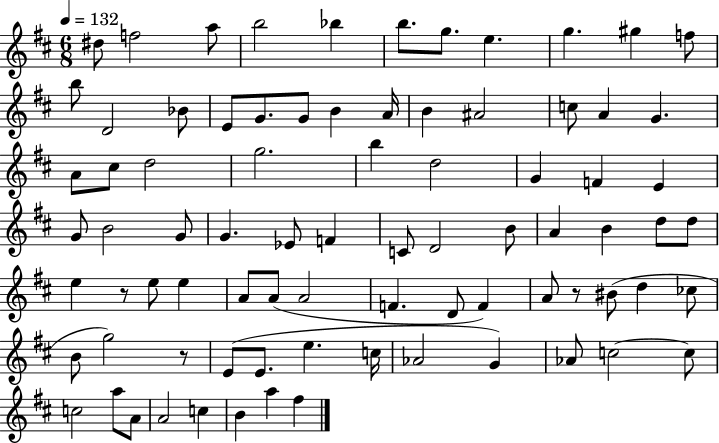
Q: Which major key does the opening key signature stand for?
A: D major